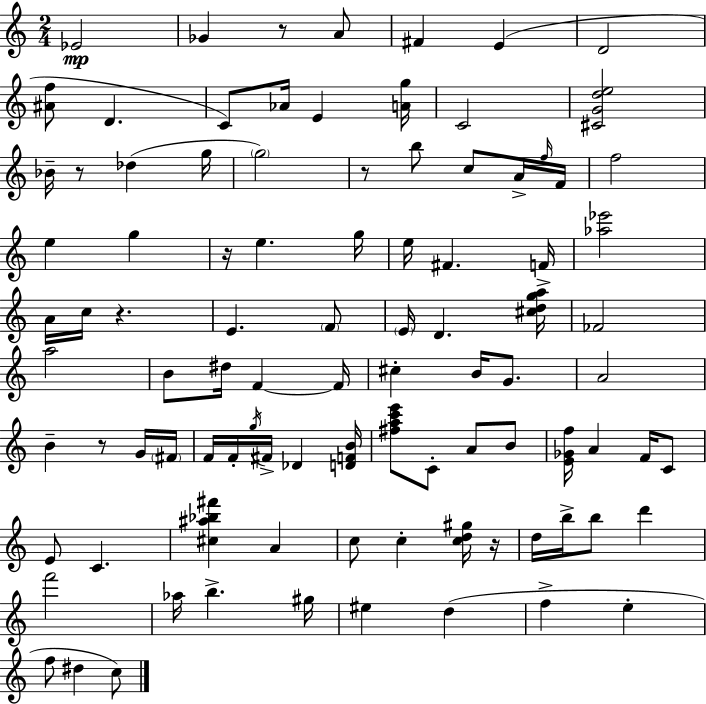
X:1
T:
M:2/4
L:1/8
K:C
!mp!_E4 | _G2 z A | ^F2 (E2 | D4 |
[^Af] D3 | C) _A/2 E2 [=Ag]/2 | C4 | [^CGde]4 |
!tenuto!_B/2 z (_d2 g/2 | g4) | z b c !accent!A/2 {f/2} F/2 | f4 |
e2 g2 | z/2 e3 g/2 | e/2 ^F3 !accent!=F/2 | [_a_e']4 |
A/2 c/2 z3 | E3 F | E/2 D3 [^cdga]/2 | _F4 |
a4 | B ^d/2 F2- F/2 | .^c2 B/2 G3/2 | A4 |
!tenuto!B2 z G/2 ^F/2 | F/2 .F/2 {/g/2} !accent!^F/2 _D2 [=D=FB]/2 | [^fac'e'] .C A B | [E_Gf]/2 A2 F/2 C |
E C3 | [^c^a_b^f']2 =A2 | c .c2 [cd^g]/2 z/2 | d/2 !accent!b/2 b d'2 |
f'4 | _a/2 !accent!b3 ^g/2 | ^e2 (d2 | !accent!f2 .e2 |
f ^d2 c) |]